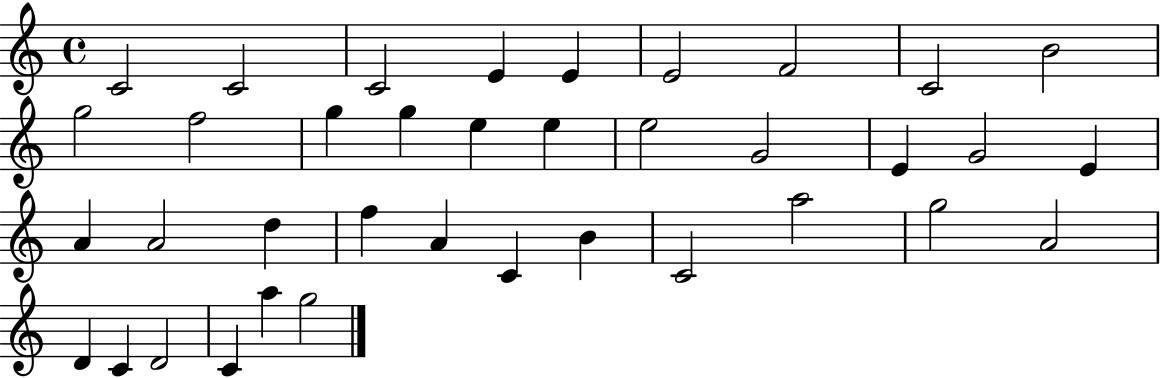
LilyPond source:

{
  \clef treble
  \time 4/4
  \defaultTimeSignature
  \key c \major
  c'2 c'2 | c'2 e'4 e'4 | e'2 f'2 | c'2 b'2 | \break g''2 f''2 | g''4 g''4 e''4 e''4 | e''2 g'2 | e'4 g'2 e'4 | \break a'4 a'2 d''4 | f''4 a'4 c'4 b'4 | c'2 a''2 | g''2 a'2 | \break d'4 c'4 d'2 | c'4 a''4 g''2 | \bar "|."
}